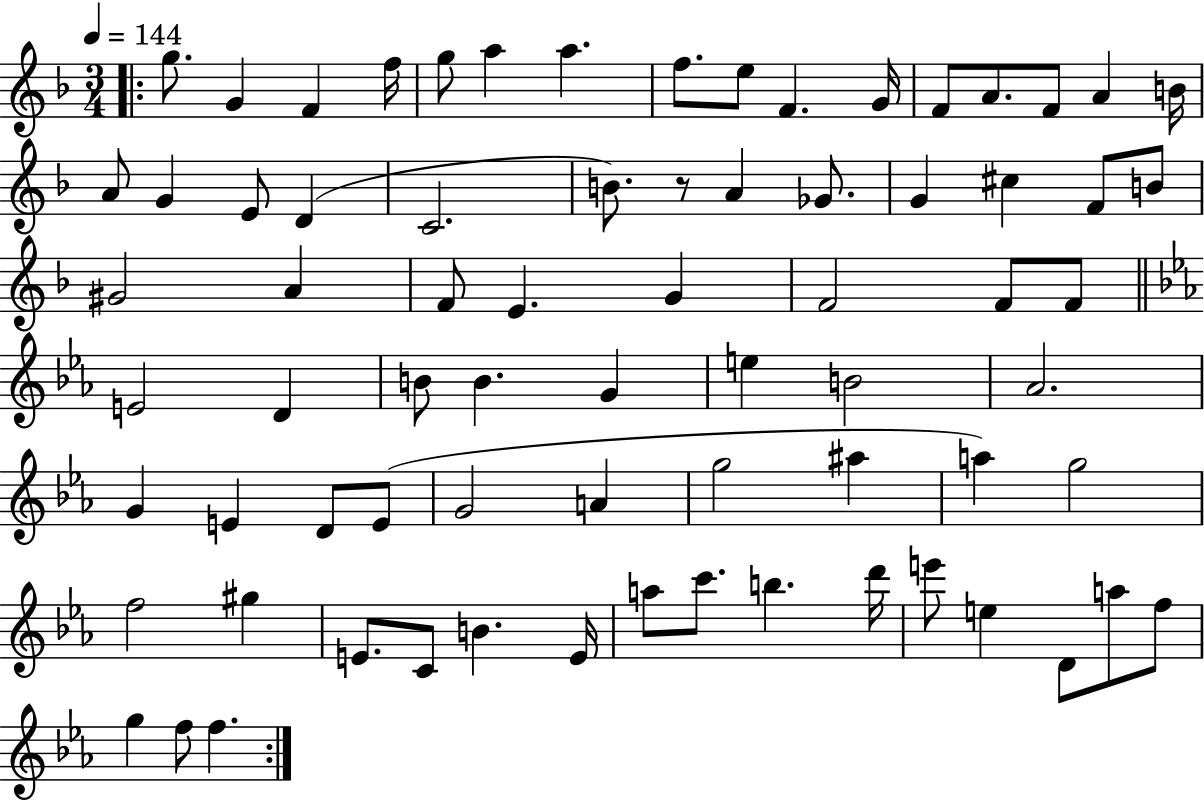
G5/e. G4/q F4/q F5/s G5/e A5/q A5/q. F5/e. E5/e F4/q. G4/s F4/e A4/e. F4/e A4/q B4/s A4/e G4/q E4/e D4/q C4/h. B4/e. R/e A4/q Gb4/e. G4/q C#5/q F4/e B4/e G#4/h A4/q F4/e E4/q. G4/q F4/h F4/e F4/e E4/h D4/q B4/e B4/q. G4/q E5/q B4/h Ab4/h. G4/q E4/q D4/e E4/e G4/h A4/q G5/h A#5/q A5/q G5/h F5/h G#5/q E4/e. C4/e B4/q. E4/s A5/e C6/e. B5/q. D6/s E6/e E5/q D4/e A5/e F5/e G5/q F5/e F5/q.